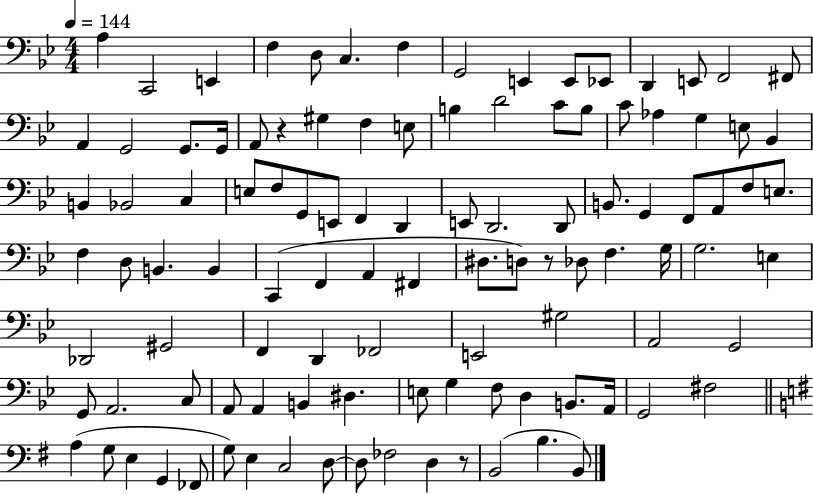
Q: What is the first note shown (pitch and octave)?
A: A3